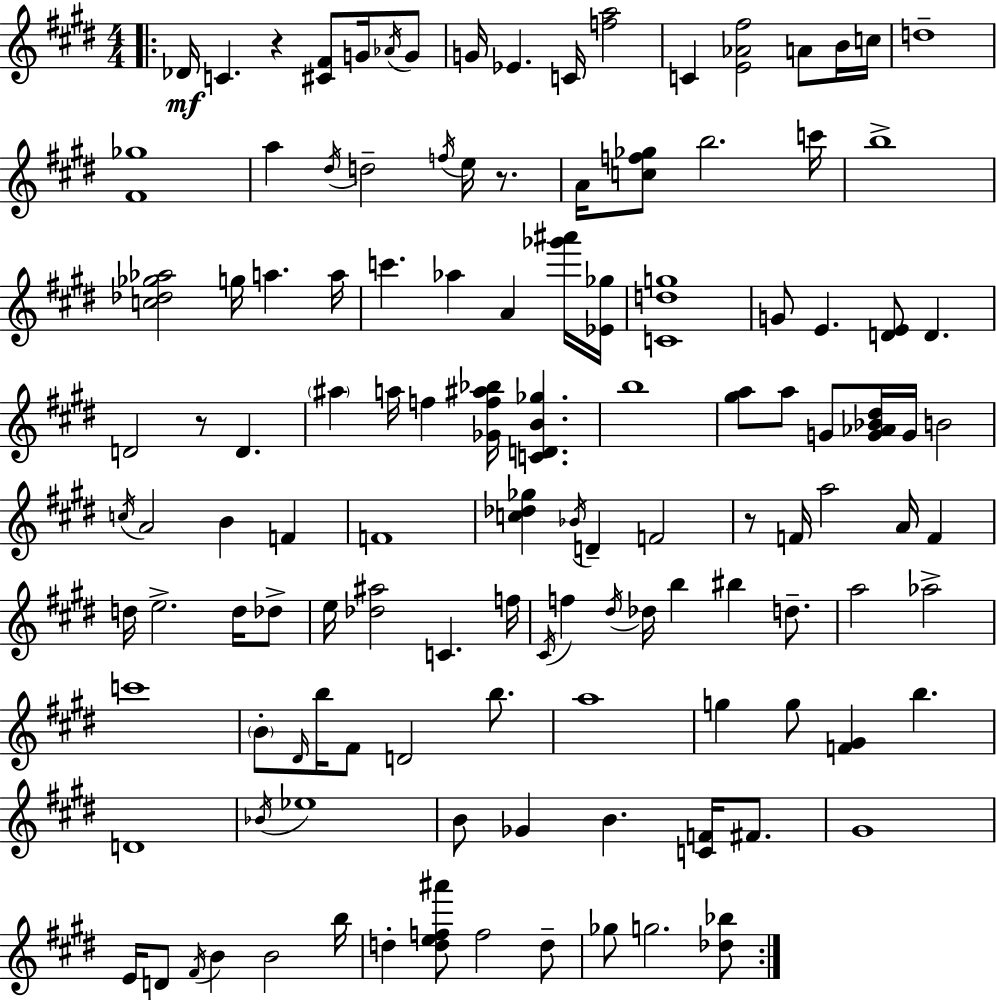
{
  \clef treble
  \numericTimeSignature
  \time 4/4
  \key e \major
  \repeat volta 2 { \bar ".|:" des'16\mf c'4. r4 <cis' fis'>8 g'16 \acciaccatura { aes'16 } g'8 | g'16 ees'4. c'16 <f'' a''>2 | c'4 <e' aes' fis''>2 a'8 b'16 c''16 | d''1-- | \break <fis' ges''>1 | a''4 \acciaccatura { dis''16 } d''2-- \acciaccatura { f''16 } e''16 r8. | a'16 <c'' f'' ges''>8 b''2. c'''16 | b''1-> | \break <c'' des'' ges'' aes''>2 g''16 a''4. a''16 | c'''4. aes''4 a'4 <ges''' ais'''>16 <ees' ges''>16 | <c' d'' g''>1 | g'8 e'4. <d' e'>8 d'4. | \break d'2 r8 d'4. | \parenthesize ais''4 a''16 f''4 <ges' f'' ais'' bes''>16 <c' d' b' ges''>4. | b''1 | <gis'' a''>8 a''8 g'8 <g' aes' bes' dis''>16 g'16 b'2 | \break \acciaccatura { c''16 } a'2 b'4 f'4 | f'1 | <c'' des'' ges''>4 \acciaccatura { bes'16 } d'4-- f'2 | r8 f'16 a''2 a'16 f'4 | \break d''16 e''2.-> d''16 des''8-> | e''16 <des'' ais''>2 c'4. f''16 | \acciaccatura { cis'16 } f''4 \acciaccatura { dis''16 } des''16 b''4 bis''4 d''8.-- | a''2 aes''2-> | \break c'''1 | \parenthesize b'8-. \grace { dis'16 } b''16 fis'8 d'2 b''8. | a''1 | g''4 g''8 <f' gis'>4 b''4. | \break d'1 | \acciaccatura { bes'16 } ees''1 | b'8 ges'4 b'4. <c' f'>16 fis'8. | gis'1 | \break e'16 d'8 \acciaccatura { fis'16 } b'4 b'2 b''16 | d''4-. <d'' e'' f'' ais'''>8 f''2 d''8-- | ges''8 g''2. <des'' bes''>8 | }
}